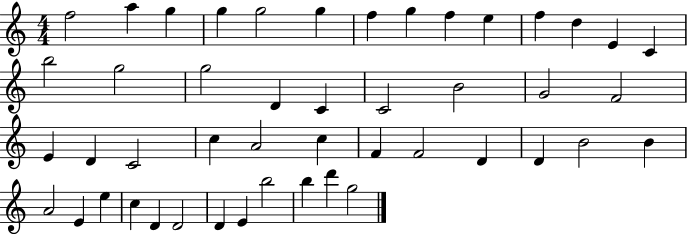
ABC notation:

X:1
T:
M:4/4
L:1/8
K:C
f4 a2 g2 | g2 g4 g2 | f2 g2 f2 e2 | f2 d2 E2 C2 |
b4 g4 | g4 D2 C2 | C4 B4 | G4 F4 |
E2 D2 C4 | c2 A4 c2 | F2 F4 D2 | D2 B4 B2 |
A4 E2 e2 | c2 D2 D4 | D2 E2 b4 | b2 d'2 g4 |]